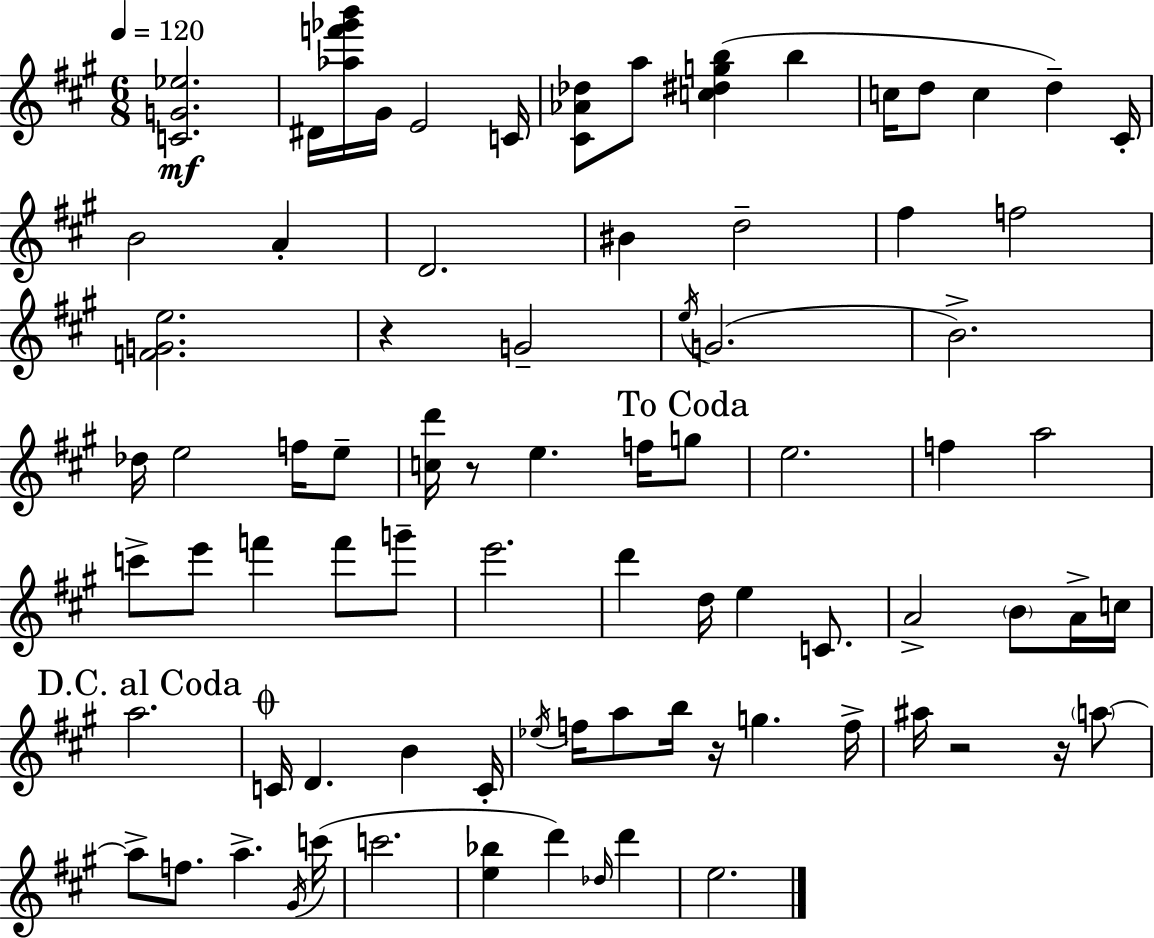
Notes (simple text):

[C4,G4,Eb5]/h. D#4/s [Ab5,F6,Gb6,B6]/s G#4/s E4/h C4/s [C#4,Ab4,Db5]/e A5/e [C5,D#5,G5,B5]/q B5/q C5/s D5/e C5/q D5/q C#4/s B4/h A4/q D4/h. B#4/q D5/h F#5/q F5/h [F4,G4,E5]/h. R/q G4/h {E5/s} G4/h. B4/h. Db5/s E5/h F5/s E5/e [C5,D6]/s R/e E5/q. F5/s G5/e E5/h. F5/q A5/h C6/e E6/e F6/q F6/e G6/e E6/h. D6/q D5/s E5/q C4/e. A4/h B4/e A4/s C5/s A5/h. C4/s D4/q. B4/q C4/s {Eb5/s} F5/s A5/e B5/s R/s G5/q. F5/s A#5/s R/h R/s A5/e A5/e F5/e. A5/q. {G#4/s} C6/s C6/h. [E5,Bb5]/q D6/q {Db5/s} D6/q E5/h.